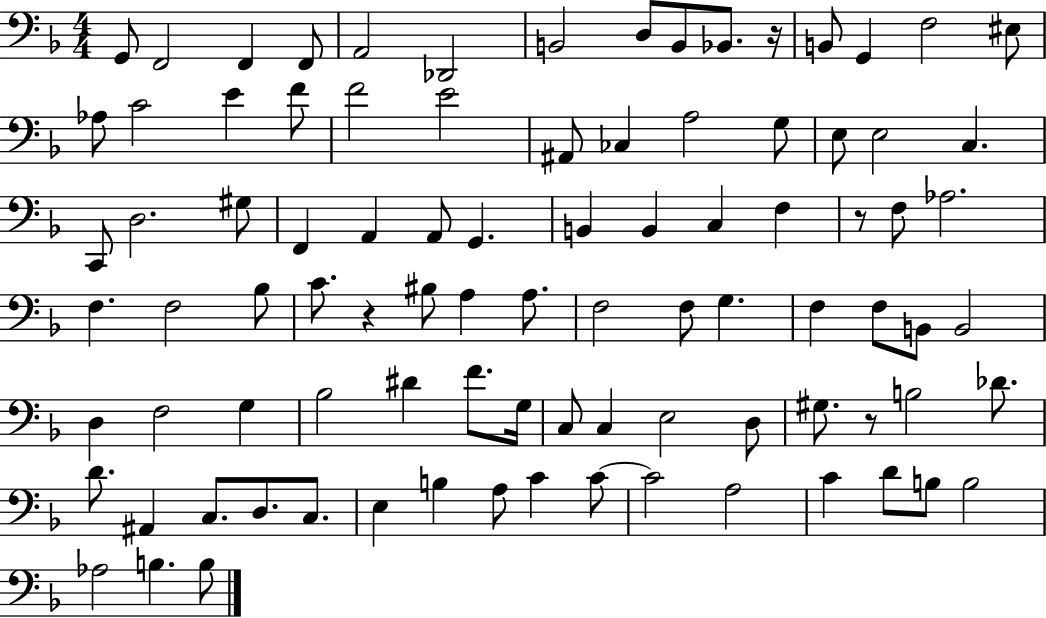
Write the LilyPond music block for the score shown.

{
  \clef bass
  \numericTimeSignature
  \time 4/4
  \key f \major
  g,8 f,2 f,4 f,8 | a,2 des,2 | b,2 d8 b,8 bes,8. r16 | b,8 g,4 f2 eis8 | \break aes8 c'2 e'4 f'8 | f'2 e'2 | ais,8 ces4 a2 g8 | e8 e2 c4. | \break c,8 d2. gis8 | f,4 a,4 a,8 g,4. | b,4 b,4 c4 f4 | r8 f8 aes2. | \break f4. f2 bes8 | c'8. r4 bis8 a4 a8. | f2 f8 g4. | f4 f8 b,8 b,2 | \break d4 f2 g4 | bes2 dis'4 f'8. g16 | c8 c4 e2 d8 | gis8. r8 b2 des'8. | \break d'8. ais,4 c8. d8. c8. | e4 b4 a8 c'4 c'8~ | c'2 a2 | c'4 d'8 b8 b2 | \break aes2 b4. b8 | \bar "|."
}